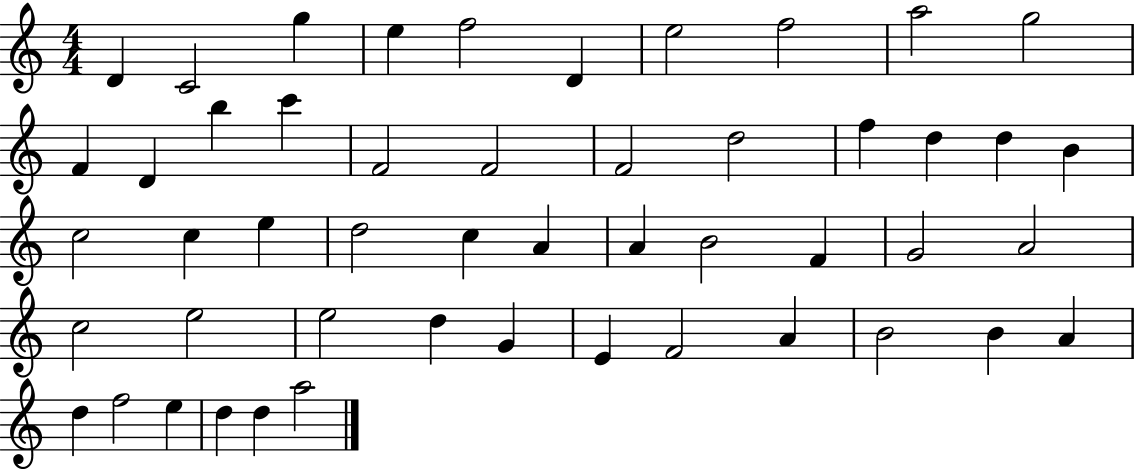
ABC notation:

X:1
T:
M:4/4
L:1/8
K:C
D2 C4 g2 | e2 f4 D2 | e4 f4 | a4 g4 |
F2 D2 b2 c'2 | F4 F4 | F4 d4 | f2 d2 d2 B2 |
c4 c2 e2 | d4 c2 A2 | A2 B4 F2 | G4 A4 |
c4 e4 | e4 d2 G2 | E2 F4 A2 | B4 B2 A2 |
d2 f4 e2 | d2 d2 a4 |]